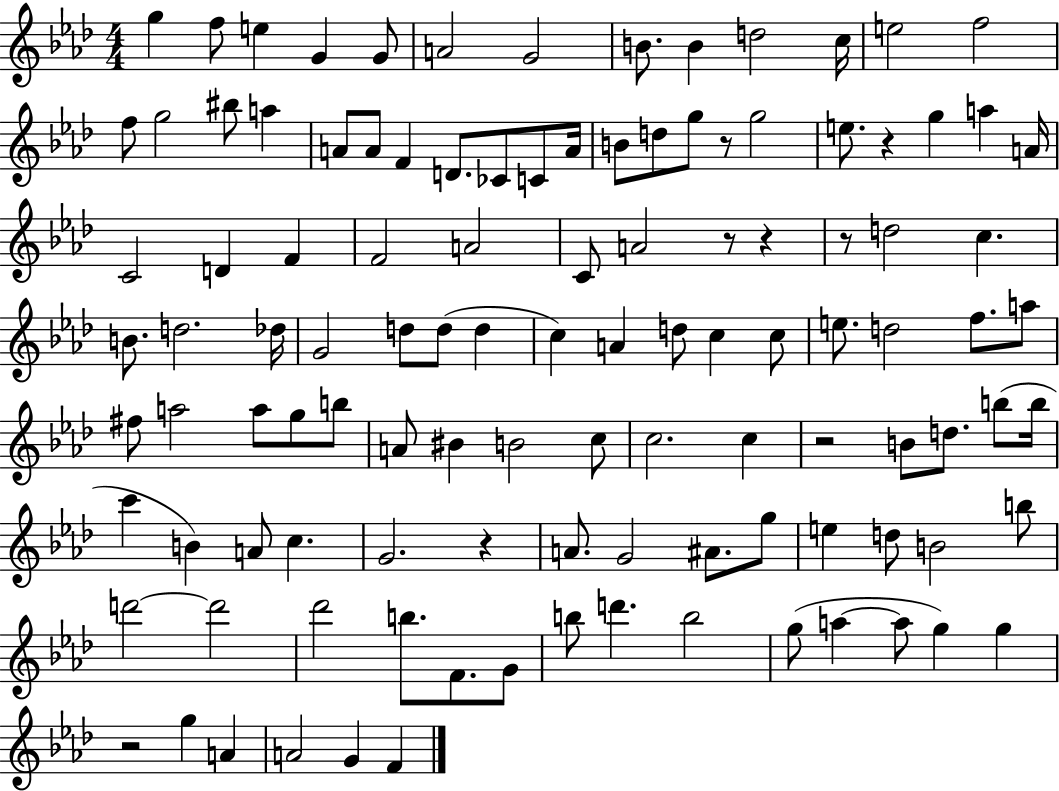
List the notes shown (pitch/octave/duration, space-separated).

G5/q F5/e E5/q G4/q G4/e A4/h G4/h B4/e. B4/q D5/h C5/s E5/h F5/h F5/e G5/h B#5/e A5/q A4/e A4/e F4/q D4/e. Cb4/e C4/e A4/s B4/e D5/e G5/e R/e G5/h E5/e. R/q G5/q A5/q A4/s C4/h D4/q F4/q F4/h A4/h C4/e A4/h R/e R/q R/e D5/h C5/q. B4/e. D5/h. Db5/s G4/h D5/e D5/e D5/q C5/q A4/q D5/e C5/q C5/e E5/e. D5/h F5/e. A5/e F#5/e A5/h A5/e G5/e B5/e A4/e B#4/q B4/h C5/e C5/h. C5/q R/h B4/e D5/e. B5/e B5/s C6/q B4/q A4/e C5/q. G4/h. R/q A4/e. G4/h A#4/e. G5/e E5/q D5/e B4/h B5/e D6/h D6/h Db6/h B5/e. F4/e. G4/e B5/e D6/q. B5/h G5/e A5/q A5/e G5/q G5/q R/h G5/q A4/q A4/h G4/q F4/q